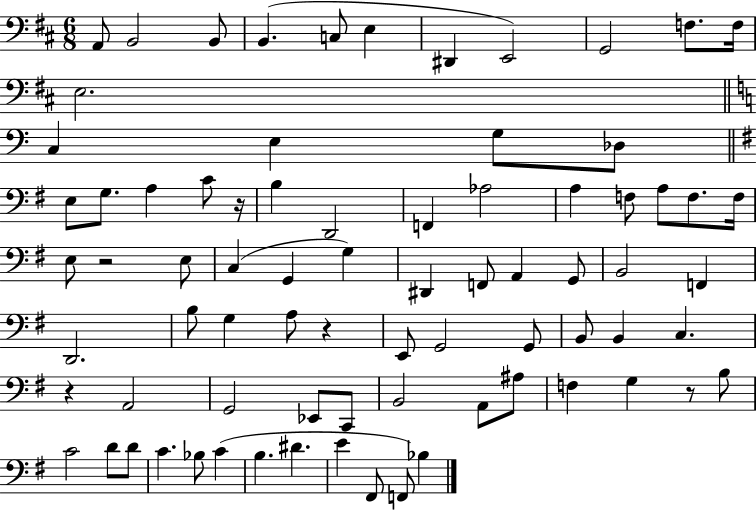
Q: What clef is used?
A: bass